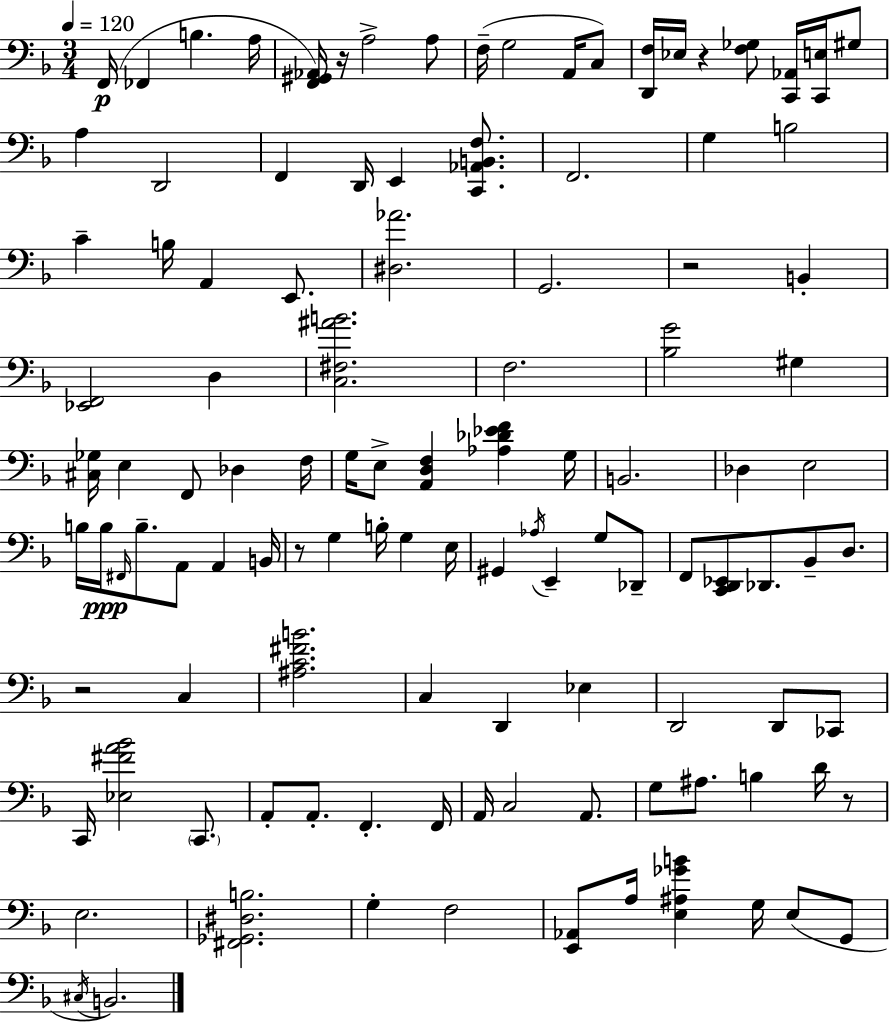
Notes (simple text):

F2/s Fb2/q B3/q. A3/s [F2,G#2,Ab2]/s R/s A3/h A3/e F3/s G3/h A2/s C3/e [D2,F3]/s Eb3/s R/q [F3,Gb3]/e [C2,Ab2]/s [C2,E3]/s G#3/e A3/q D2/h F2/q D2/s E2/q [C2,Ab2,B2,F3]/e. F2/h. G3/q B3/h C4/q B3/s A2/q E2/e. [D#3,Ab4]/h. G2/h. R/h B2/q [Eb2,F2]/h D3/q [C3,F#3,A#4,B4]/h. F3/h. [Bb3,G4]/h G#3/q [C#3,Gb3]/s E3/q F2/e Db3/q F3/s G3/s E3/e [A2,D3,F3]/q [Ab3,Db4,Eb4,F4]/q G3/s B2/h. Db3/q E3/h B3/s B3/s {F#2/s} B3/e. A2/e A2/q B2/s R/e G3/q B3/s G3/q E3/s G#2/q {Ab3/s} E2/q G3/e Db2/e F2/e [C2,D2,Eb2]/e Db2/e. Bb2/e D3/e. R/h C3/q [A#3,C4,F#4,B4]/h. C3/q D2/q Eb3/q D2/h D2/e Cb2/e C2/s [Eb3,F#4,A4,Bb4]/h C2/e. A2/e A2/e. F2/q. F2/s A2/s C3/h A2/e. G3/e A#3/e. B3/q D4/s R/e E3/h. [F#2,Gb2,D#3,B3]/h. G3/q F3/h [E2,Ab2]/e A3/s [E3,A#3,Gb4,B4]/q G3/s E3/e G2/e {C#3/s} B2/h.